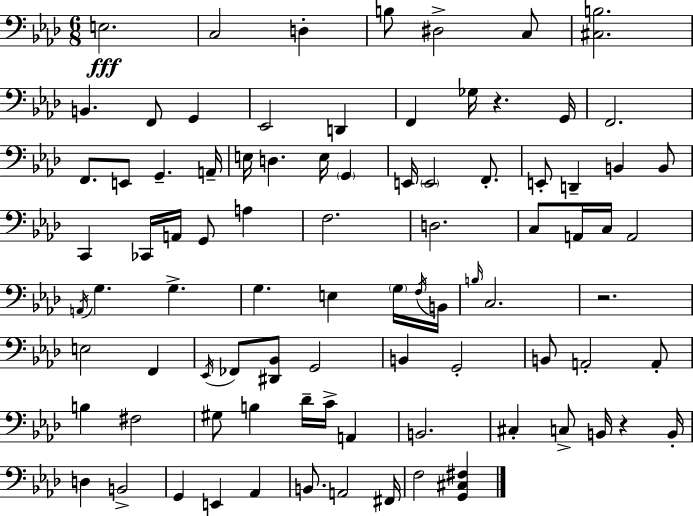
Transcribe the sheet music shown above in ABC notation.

X:1
T:
M:6/8
L:1/8
K:Ab clef=bass
!fff!=E,6 | C,4 .=D,2 | =B, !accent!^D,4 C, | [^C,=B,]6 |
=B,,3 F,, G,,2 | E,,4 =D,,2 | F,,2 _G,/2 z3 =G,,/2 | F,,6 |
F,,3/2 =E,, !tenuto!G,,3 !tenuto!=A,,/2 | =E,/2 =D,3 =E,/2 G,,2 | =E,,/2 =E,,4 .F,,3/2 | .=E,, !tenuto!=D,,2 =B,,2 =B,, |
C,,2 _C,,/2 =A,,/2 G,, =A,2 | F,6 | =D,6 | C, =A,,/2 C,/2 =A,,4 |
{/=A,,/2} G,3 !accent!G,3 | G,3 =E,2 G,/2 {/F,/2} =B,,/2 | {=B,/2} C,6 | z6 |
=E,4 F,,2 | {/E,,/2} _F,, [^D,,B,,] G,,4 | =B,,2 .G,,4 | =B,, .=A,,4 .=A,, |
=B,2 ^F,4 | ^G, =B,2 !tenuto!D/2 !accent!C/2 =A,,2 | =B,,6 | .^C,2 !accent!=C, =B,,/2 z2 .=B,,/2 |
=D,2 !accent!=B,,4 | G,,2 =E,,2 A,,2 | =B,,3/2 =A,,4 ^F,,/2 | F,4 [G,,^C,^F,]2 |]